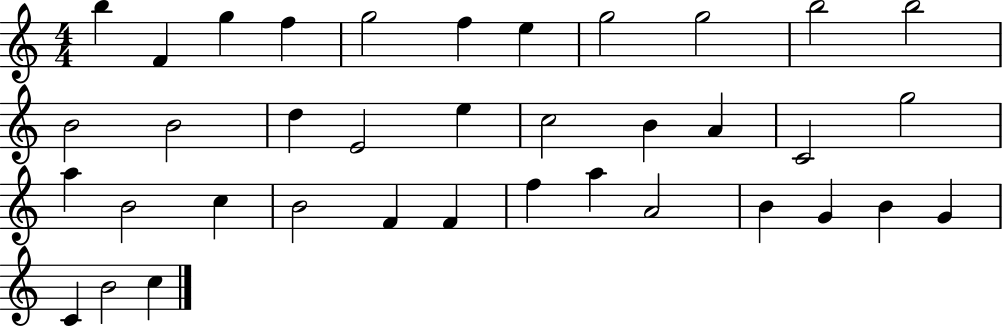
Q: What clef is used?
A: treble